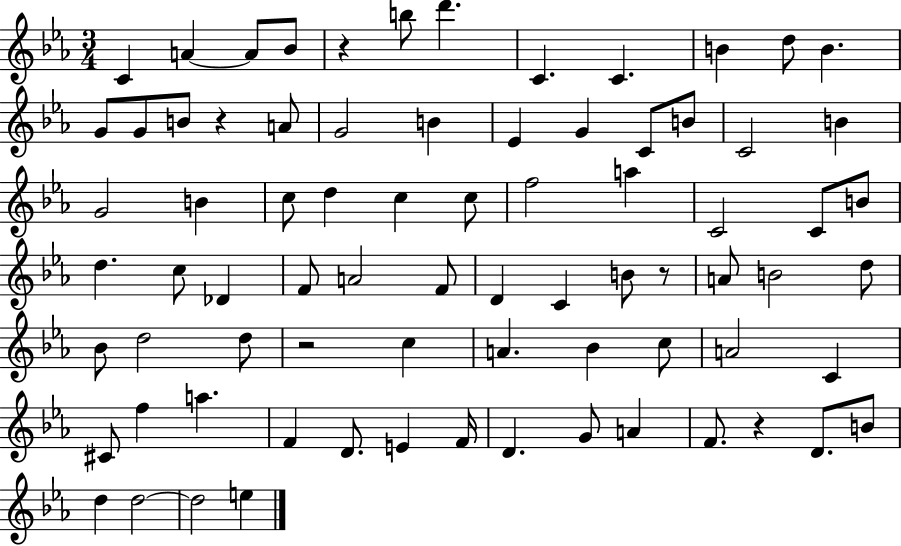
C4/q A4/q A4/e Bb4/e R/q B5/e D6/q. C4/q. C4/q. B4/q D5/e B4/q. G4/e G4/e B4/e R/q A4/e G4/h B4/q Eb4/q G4/q C4/e B4/e C4/h B4/q G4/h B4/q C5/e D5/q C5/q C5/e F5/h A5/q C4/h C4/e B4/e D5/q. C5/e Db4/q F4/e A4/h F4/e D4/q C4/q B4/e R/e A4/e B4/h D5/e Bb4/e D5/h D5/e R/h C5/q A4/q. Bb4/q C5/e A4/h C4/q C#4/e F5/q A5/q. F4/q D4/e. E4/q F4/s D4/q. G4/e A4/q F4/e. R/q D4/e. B4/e D5/q D5/h D5/h E5/q